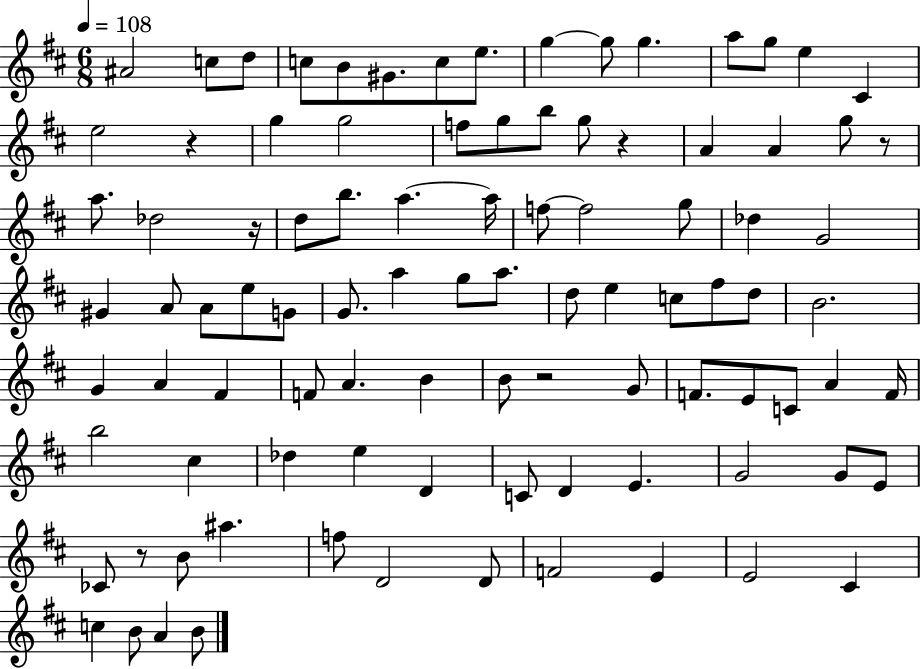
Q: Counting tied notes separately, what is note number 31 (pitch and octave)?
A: A5